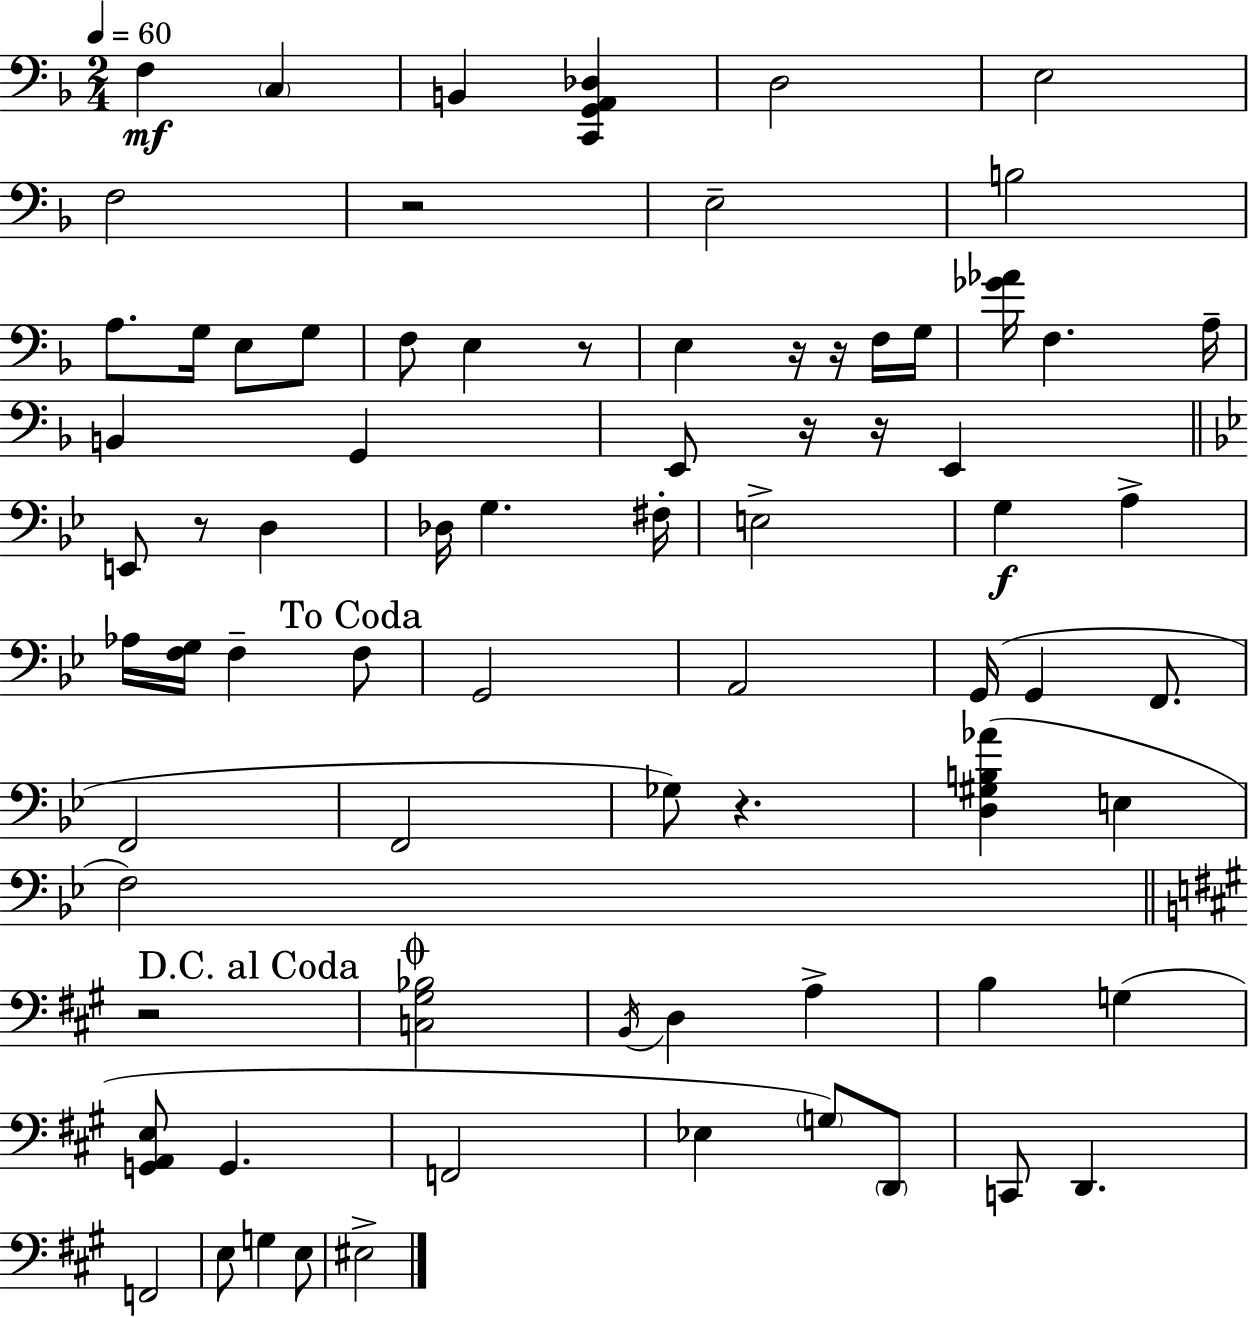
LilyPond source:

{
  \clef bass
  \numericTimeSignature
  \time 2/4
  \key f \major
  \tempo 4 = 60
  f4\mf \parenthesize c4 | b,4 <c, g, a, des>4 | d2 | e2 | \break f2 | r2 | e2-- | b2 | \break a8. g16 e8 g8 | f8 e4 r8 | e4 r16 r16 f16 g16 | <ges' aes'>16 f4. a16-- | \break b,4 g,4 | e,8 r16 r16 e,4 | \bar "||" \break \key g \minor e,8 r8 d4 | des16 g4. fis16-. | e2-> | g4\f a4-> | \break aes16 <f g>16 f4-- f8 | \once \override Score.RehearsalMark.break-visibility = #begin-of-line-invisible \once \override Score.RehearsalMark.self-alignment-X = #RIGHT \mark "To Coda" g,2 | a,2 | g,16( g,4 f,8. | \break f,2 | f,2 | ges8) r4. | <d gis b aes'>4( e4 | \break f2) | \bar "||" \break \key a \major r2 | \once \override Score.RehearsalMark.break-visibility = #begin-of-line-invisible \once \override Score.RehearsalMark.self-alignment-X = #RIGHT \mark "D.C. al Coda" <>^\markup { \musicglyph "scripts.coda" } <c gis bes>2 | \acciaccatura { b,16 } d4 a4-> | b4 g4( | \break <g, a, e>8 g,4. | f,2 | ees4 \parenthesize g8) \parenthesize d,8 | c,8 d,4. | \break f,2 | e8 g4 e8 | eis2-> | \bar "|."
}